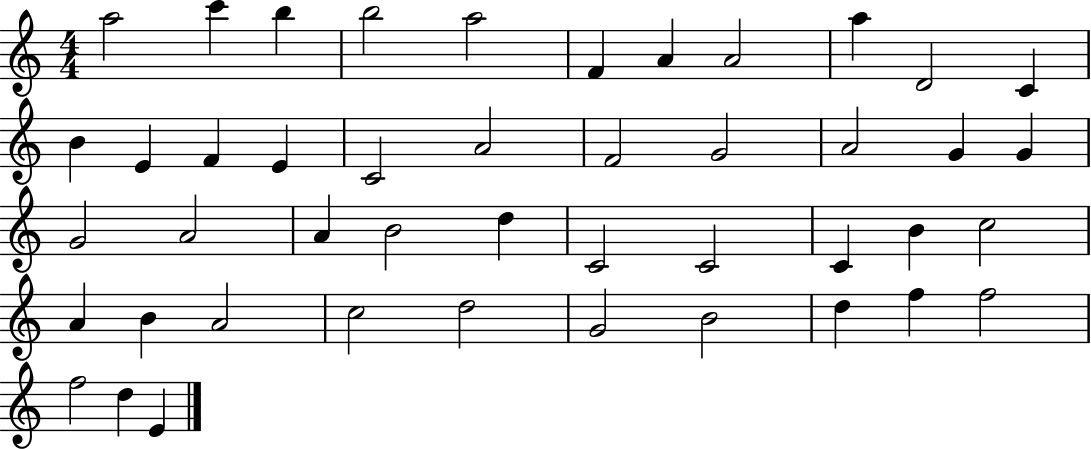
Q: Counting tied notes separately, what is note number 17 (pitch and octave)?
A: A4